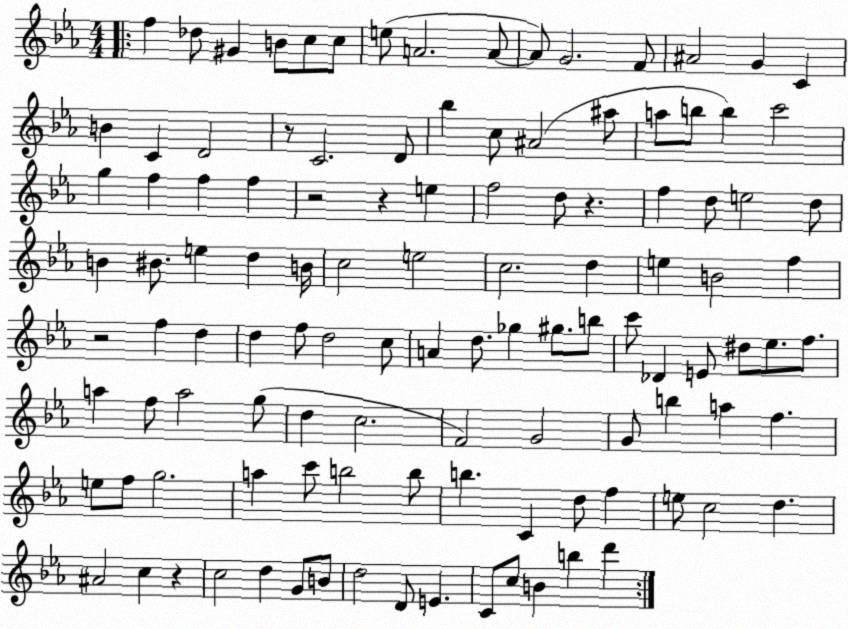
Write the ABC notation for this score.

X:1
T:
M:4/4
L:1/8
K:Eb
|: f2 _d ^G2 =B c c | (=e =A6 =A- | =A) G6 F | ^A4 G2 C2 |
=B2 C2 D4 | z C6 D | b2 c (^A4 ^a | =a =b =b2) c'4 |
g2 f2 f2 f2 | z4 z2 =e2 | f4 d z3 | f2 d =e4 d |
=B2 ^B3/2 =e2 d2 =B/2 | c4 =e4 | c6 d2 | =e2 =B4 f2 |
z4 f2 d2 | d2 f d4 c | =A2 d3/2 _g2 ^g3/2 =b | c' _D2 =E ^d _e3/2 f3/2 |
=a2 f =a4 (g | d2 c6 | F4) G4 | G =b2 =a2 f3 |
=e f g6 | =a2 c' =b4 =b | =b3 C2 d f2 | =e c4 d3 |
^A4 c2 z2 | c4 d2 G =B | d4 D =E3 | C c =B2 =b2 d'2 :|